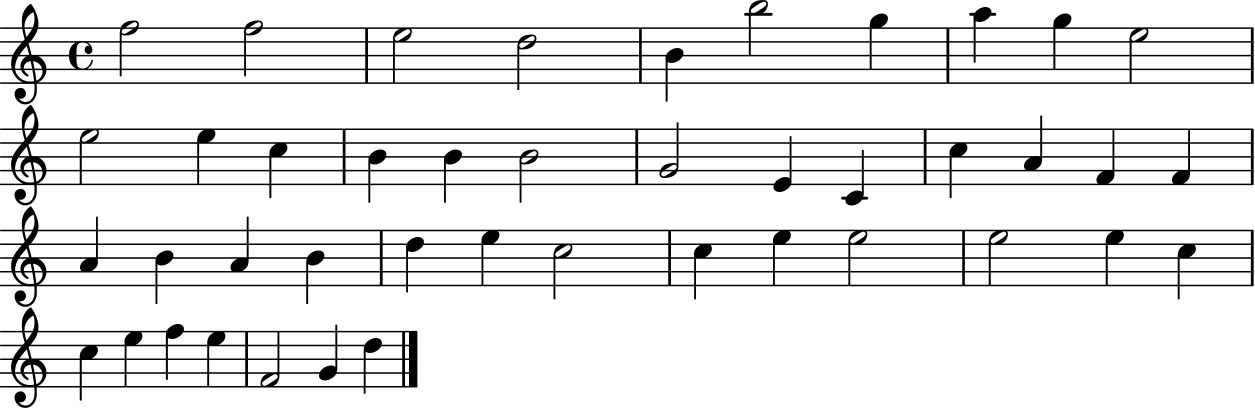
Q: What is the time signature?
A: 4/4